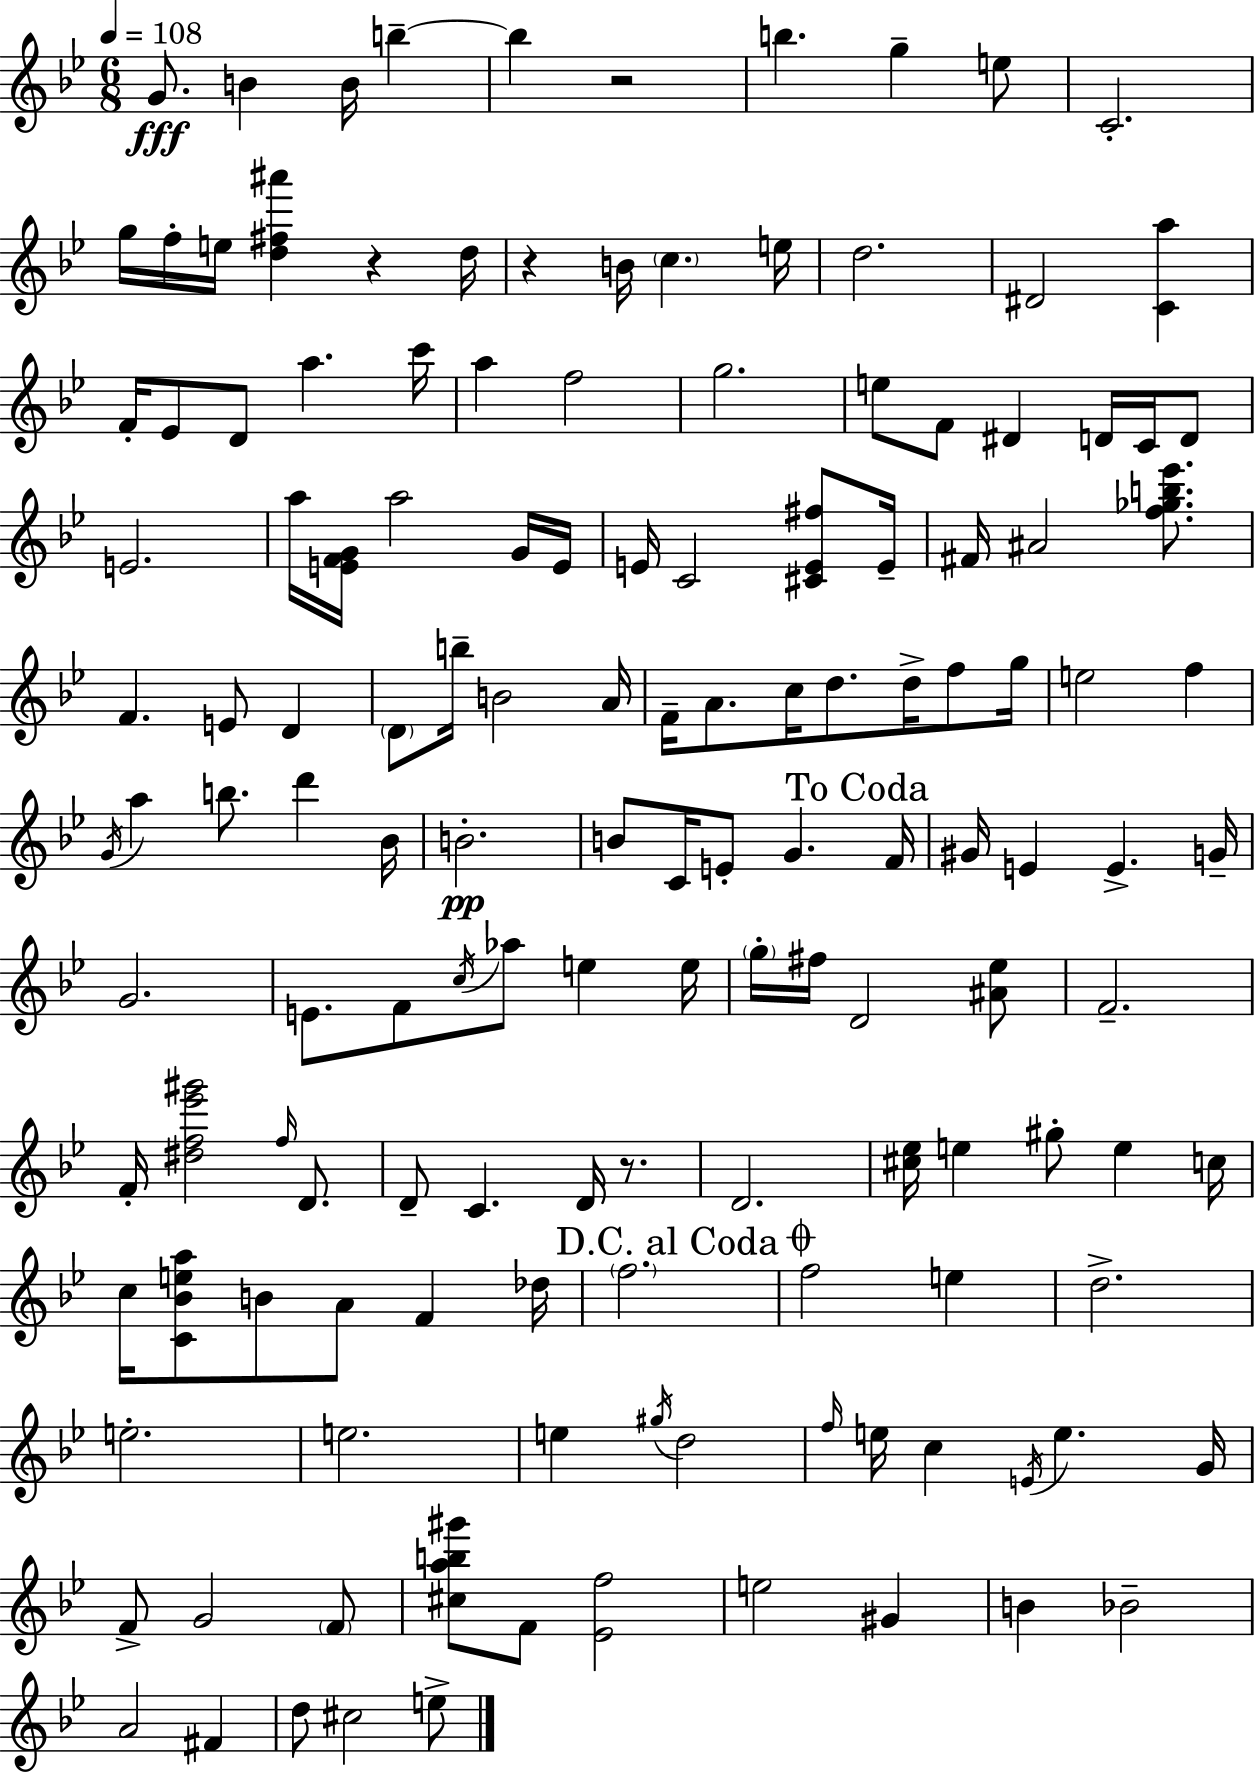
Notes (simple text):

G4/e. B4/q B4/s B5/q B5/q R/h B5/q. G5/q E5/e C4/h. G5/s F5/s E5/s [D5,F#5,A#6]/q R/q D5/s R/q B4/s C5/q. E5/s D5/h. D#4/h [C4,A5]/q F4/s Eb4/e D4/e A5/q. C6/s A5/q F5/h G5/h. E5/e F4/e D#4/q D4/s C4/s D4/e E4/h. A5/s [E4,F4,G4]/s A5/h G4/s E4/s E4/s C4/h [C#4,E4,F#5]/e E4/s F#4/s A#4/h [F5,Gb5,B5,Eb6]/e. F4/q. E4/e D4/q D4/e B5/s B4/h A4/s F4/s A4/e. C5/s D5/e. D5/s F5/e G5/s E5/h F5/q {G4/s} A5/q B5/e. D6/q Bb4/s B4/h. B4/e C4/s E4/e G4/q. F4/s G#4/s E4/q E4/q. G4/s G4/h. E4/e. F4/e {C5/s} Ab5/e E5/q E5/s G5/s F#5/s D4/h [A#4,Eb5]/e F4/h. F4/s [D#5,F5,Eb6,G#6]/h {F5/s} D4/e. D4/e C4/q. D4/s R/e. D4/h. [C#5,Eb5]/s E5/q G#5/e E5/q C5/s C5/s [C4,Bb4,E5,A5]/e B4/e A4/e F4/q Db5/s F5/h. F5/h E5/q D5/h. E5/h. E5/h. E5/q {G#5/s} D5/h {F5/s} E5/s C5/q {E4/s} E5/q. G4/s F4/e G4/h F4/e [C#5,A5,B5,G#6]/e F4/e [Eb4,F5]/h E5/h G#4/q B4/q Bb4/h A4/h F#4/q D5/e C#5/h E5/e